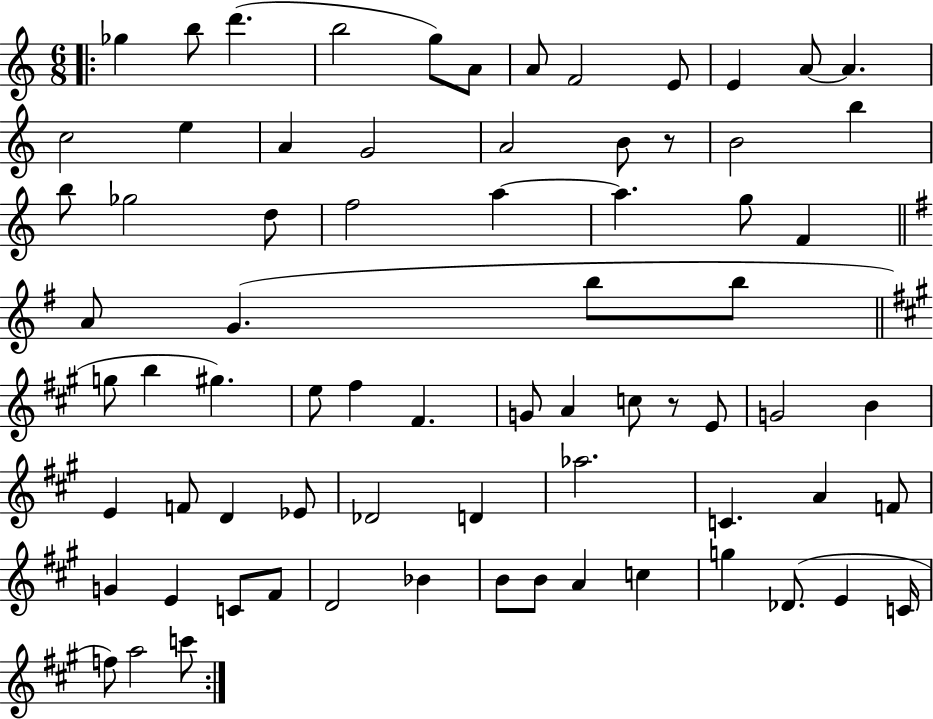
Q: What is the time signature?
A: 6/8